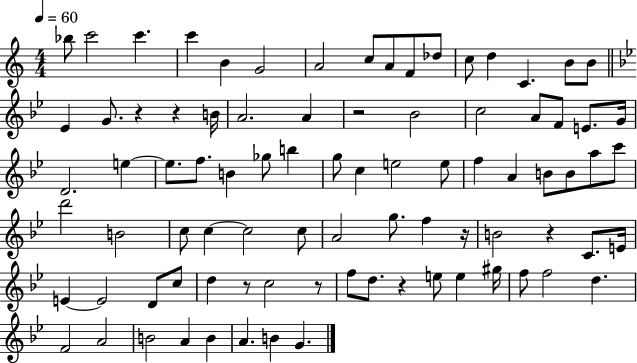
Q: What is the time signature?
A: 4/4